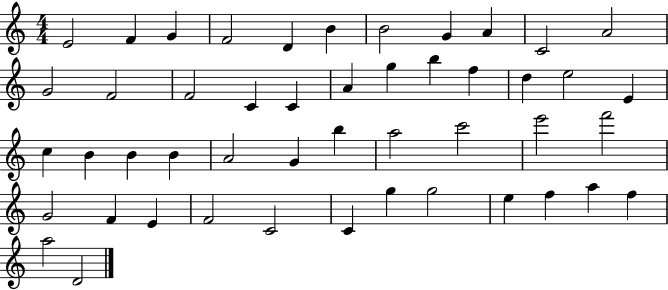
{
  \clef treble
  \numericTimeSignature
  \time 4/4
  \key c \major
  e'2 f'4 g'4 | f'2 d'4 b'4 | b'2 g'4 a'4 | c'2 a'2 | \break g'2 f'2 | f'2 c'4 c'4 | a'4 g''4 b''4 f''4 | d''4 e''2 e'4 | \break c''4 b'4 b'4 b'4 | a'2 g'4 b''4 | a''2 c'''2 | e'''2 f'''2 | \break g'2 f'4 e'4 | f'2 c'2 | c'4 g''4 g''2 | e''4 f''4 a''4 f''4 | \break a''2 d'2 | \bar "|."
}